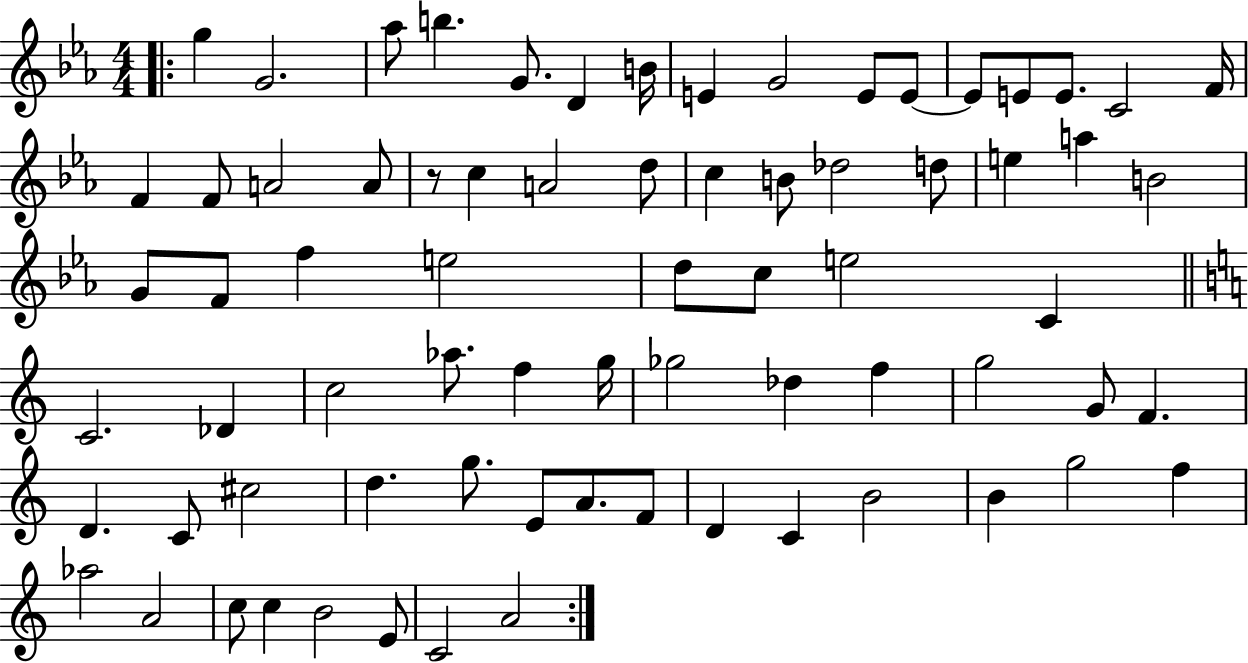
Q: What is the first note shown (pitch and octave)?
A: G5